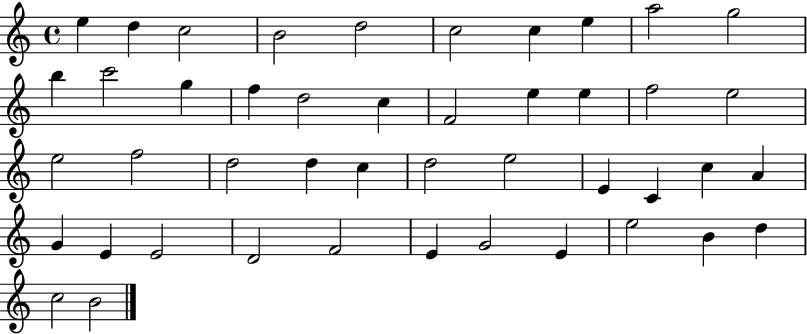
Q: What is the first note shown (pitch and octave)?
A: E5